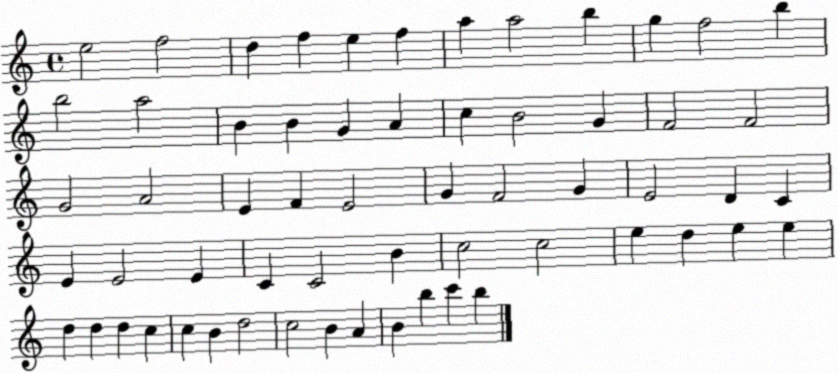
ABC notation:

X:1
T:
M:C
L:1/8
K:C
e4 f4 | d2 f2 e2 f2 | a2 a4 b2 | g2 f4 b2 |
b4 a4 | B2 B2 G2 A2 | c2 B4 G2 | F4 F4 |
G4 A4 | E2 F2 E4 | G2 F4 G2 | E4 D2 C2 |
E2 E4 E2 | C2 C4 B2 | c4 c4 | e2 d2 e2 e2 |
d2 d2 d2 c2 | c2 B2 d4 | c4 B2 A2 | B2 b2 c'2 b2 |]